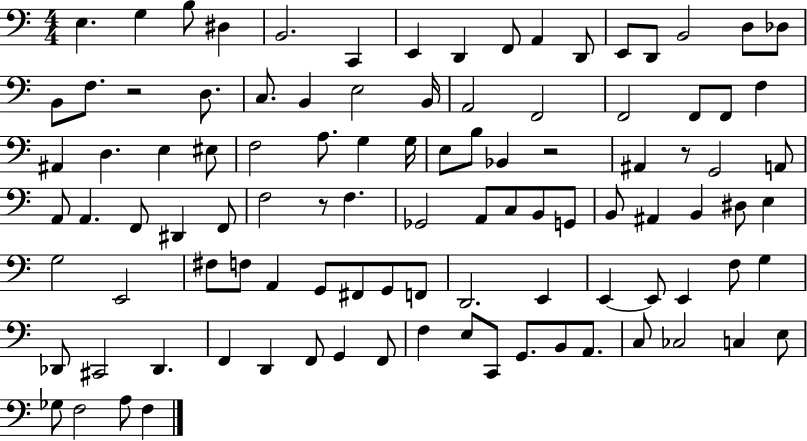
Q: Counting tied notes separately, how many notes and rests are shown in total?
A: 102